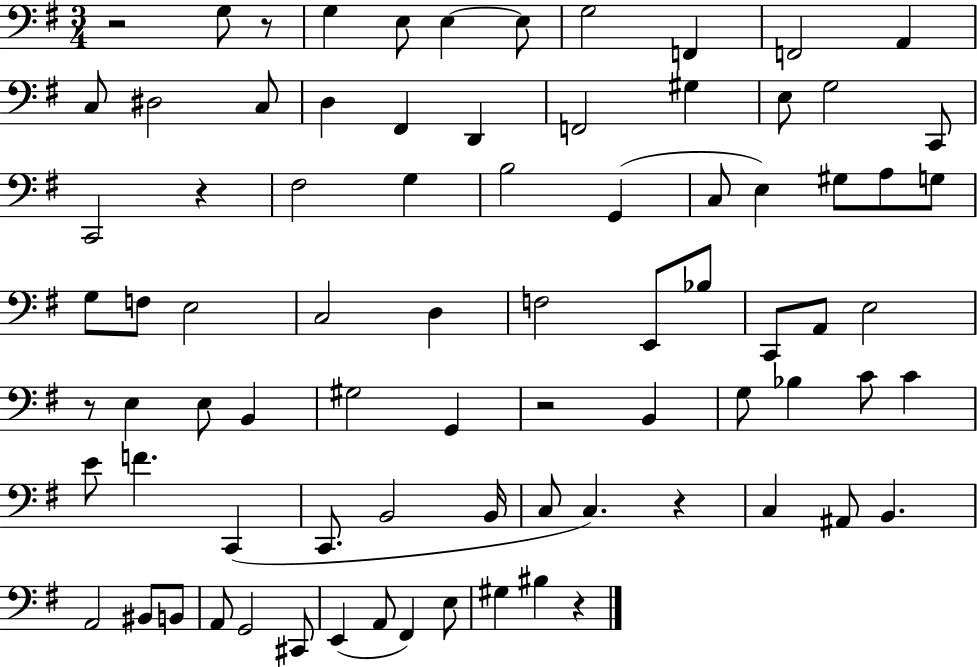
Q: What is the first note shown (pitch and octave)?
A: G3